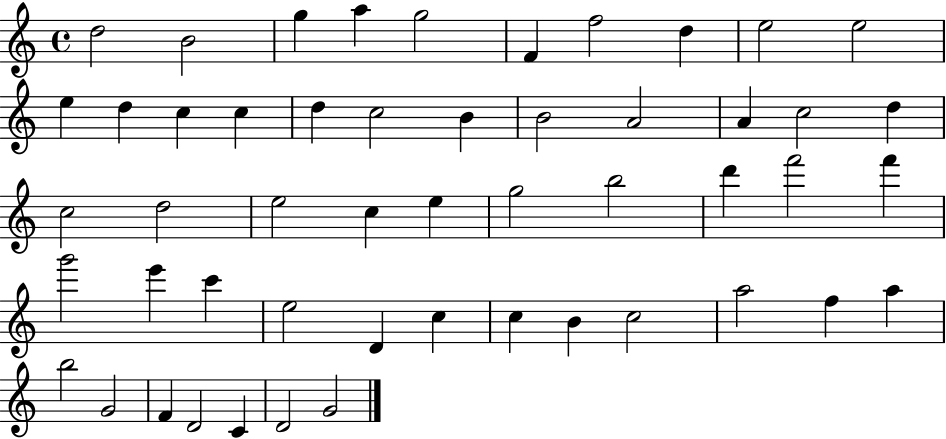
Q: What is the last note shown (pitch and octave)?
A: G4